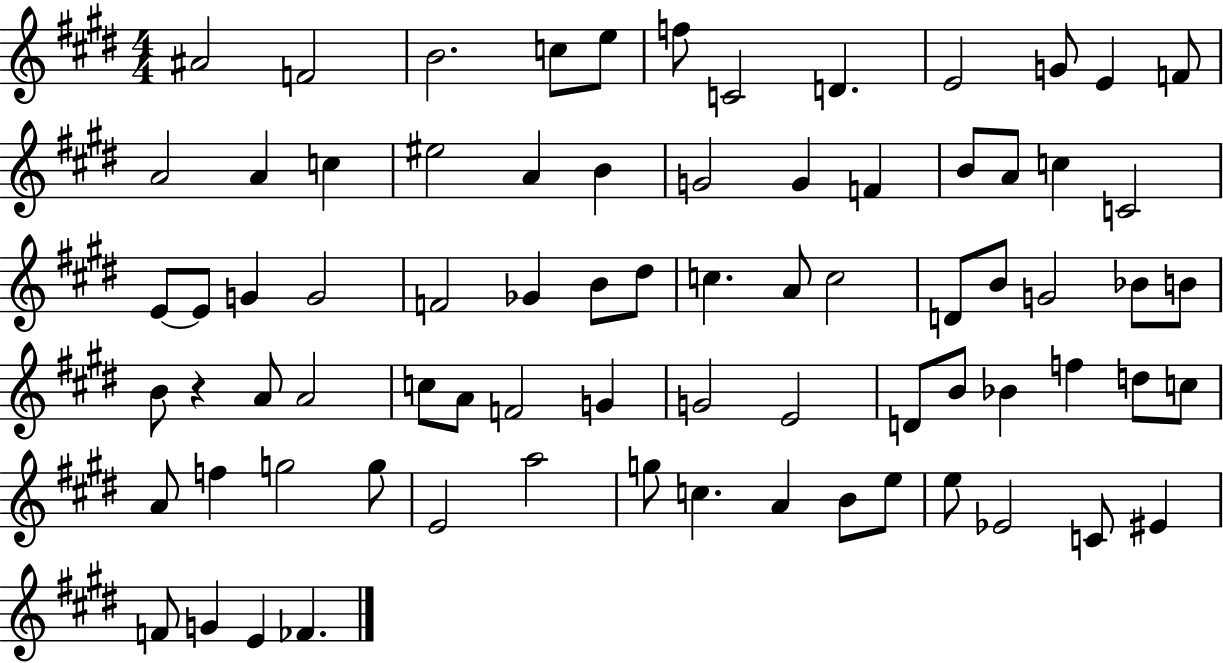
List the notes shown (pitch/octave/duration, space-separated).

A#4/h F4/h B4/h. C5/e E5/e F5/e C4/h D4/q. E4/h G4/e E4/q F4/e A4/h A4/q C5/q E#5/h A4/q B4/q G4/h G4/q F4/q B4/e A4/e C5/q C4/h E4/e E4/e G4/q G4/h F4/h Gb4/q B4/e D#5/e C5/q. A4/e C5/h D4/e B4/e G4/h Bb4/e B4/e B4/e R/q A4/e A4/h C5/e A4/e F4/h G4/q G4/h E4/h D4/e B4/e Bb4/q F5/q D5/e C5/e A4/e F5/q G5/h G5/e E4/h A5/h G5/e C5/q. A4/q B4/e E5/e E5/e Eb4/h C4/e E#4/q F4/e G4/q E4/q Fb4/q.